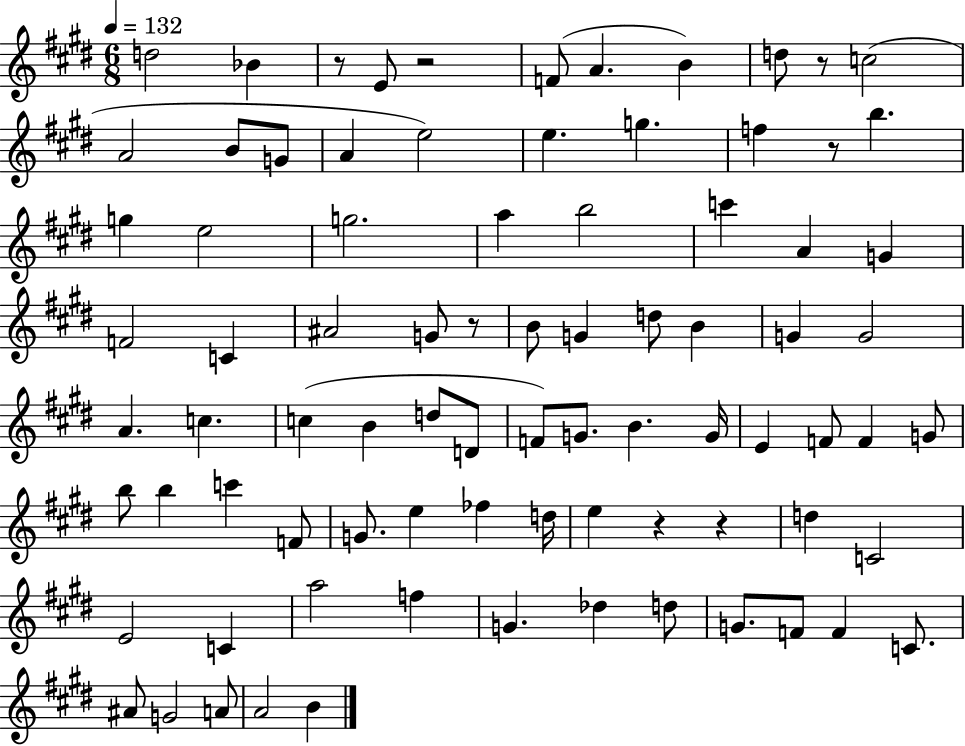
X:1
T:
M:6/8
L:1/8
Q:1/4=132
K:E
=d4 _B2 | z E z4 | (=F A3 B2) | =d z (=c4 |
A4 B =G | A2 e4) | e3 =g3 | =f2 z b3 |
=g2 e4 | =g6 | a2 b4 | =c'2 A2 =G2 |
=F4 =C2 | ^A4 =G z | B =G2 =d B2 | =G2 =G4 |
A3 =c3 | (=c2 B2 =d =D | =F) =G3/2 B3 =G/2 | E2 =F =F2 =G |
b b2 =c'2 =F | =G3/2 e2 _f2 =d/2 | e2 z2 z2 | =d2 =C4 |
E4 =C2 | a4 =f2 | =G3 _d2 =d | =G3/2 =F =F2 =C3/2 |
^A =G4 =A | A4 B2 |]